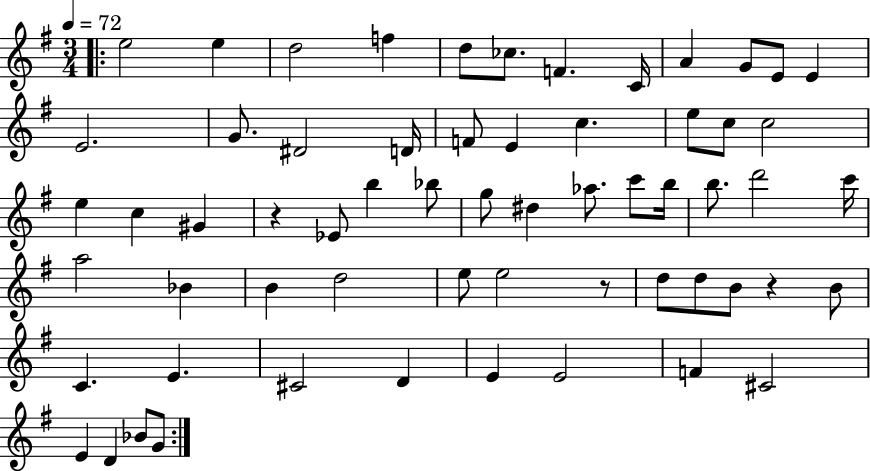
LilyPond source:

{
  \clef treble
  \numericTimeSignature
  \time 3/4
  \key g \major
  \tempo 4 = 72
  \repeat volta 2 { \bar ".|:" e''2 e''4 | d''2 f''4 | d''8 ces''8. f'4. c'16 | a'4 g'8 e'8 e'4 | \break e'2. | g'8. dis'2 d'16 | f'8 e'4 c''4. | e''8 c''8 c''2 | \break e''4 c''4 gis'4 | r4 ees'8 b''4 bes''8 | g''8 dis''4 aes''8. c'''8 b''16 | b''8. d'''2 c'''16 | \break a''2 bes'4 | b'4 d''2 | e''8 e''2 r8 | d''8 d''8 b'8 r4 b'8 | \break c'4. e'4. | cis'2 d'4 | e'4 e'2 | f'4 cis'2 | \break e'4 d'4 bes'8 g'8 | }
}